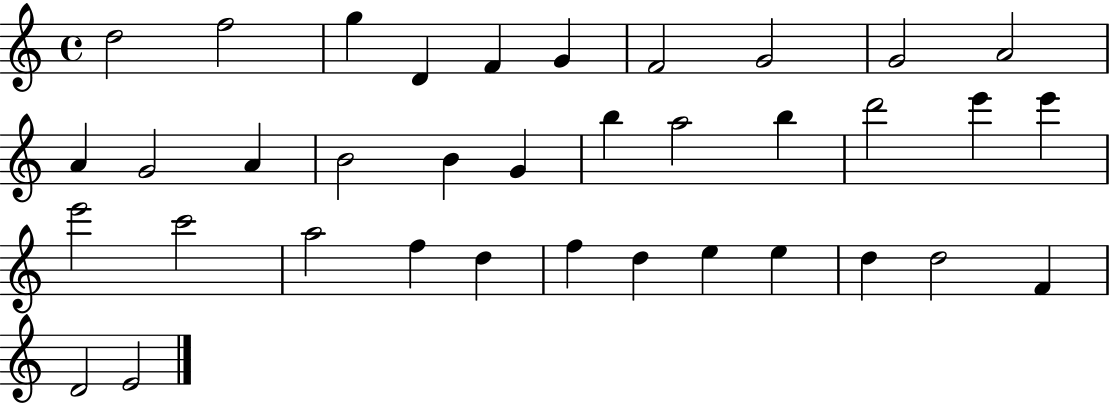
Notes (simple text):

D5/h F5/h G5/q D4/q F4/q G4/q F4/h G4/h G4/h A4/h A4/q G4/h A4/q B4/h B4/q G4/q B5/q A5/h B5/q D6/h E6/q E6/q E6/h C6/h A5/h F5/q D5/q F5/q D5/q E5/q E5/q D5/q D5/h F4/q D4/h E4/h